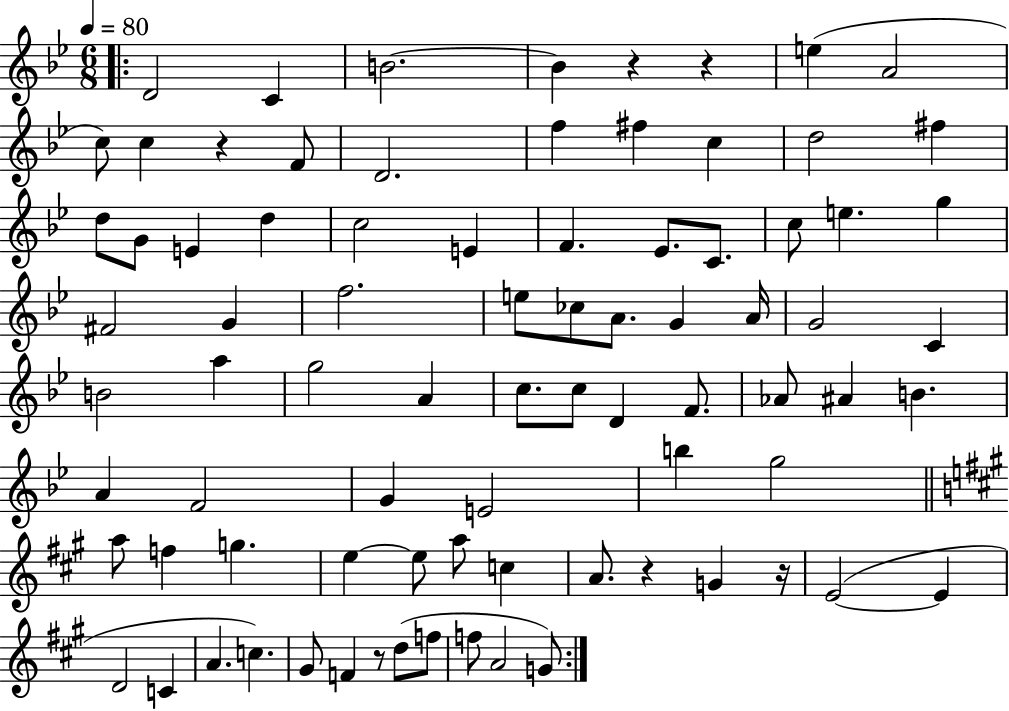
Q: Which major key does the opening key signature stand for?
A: Bb major